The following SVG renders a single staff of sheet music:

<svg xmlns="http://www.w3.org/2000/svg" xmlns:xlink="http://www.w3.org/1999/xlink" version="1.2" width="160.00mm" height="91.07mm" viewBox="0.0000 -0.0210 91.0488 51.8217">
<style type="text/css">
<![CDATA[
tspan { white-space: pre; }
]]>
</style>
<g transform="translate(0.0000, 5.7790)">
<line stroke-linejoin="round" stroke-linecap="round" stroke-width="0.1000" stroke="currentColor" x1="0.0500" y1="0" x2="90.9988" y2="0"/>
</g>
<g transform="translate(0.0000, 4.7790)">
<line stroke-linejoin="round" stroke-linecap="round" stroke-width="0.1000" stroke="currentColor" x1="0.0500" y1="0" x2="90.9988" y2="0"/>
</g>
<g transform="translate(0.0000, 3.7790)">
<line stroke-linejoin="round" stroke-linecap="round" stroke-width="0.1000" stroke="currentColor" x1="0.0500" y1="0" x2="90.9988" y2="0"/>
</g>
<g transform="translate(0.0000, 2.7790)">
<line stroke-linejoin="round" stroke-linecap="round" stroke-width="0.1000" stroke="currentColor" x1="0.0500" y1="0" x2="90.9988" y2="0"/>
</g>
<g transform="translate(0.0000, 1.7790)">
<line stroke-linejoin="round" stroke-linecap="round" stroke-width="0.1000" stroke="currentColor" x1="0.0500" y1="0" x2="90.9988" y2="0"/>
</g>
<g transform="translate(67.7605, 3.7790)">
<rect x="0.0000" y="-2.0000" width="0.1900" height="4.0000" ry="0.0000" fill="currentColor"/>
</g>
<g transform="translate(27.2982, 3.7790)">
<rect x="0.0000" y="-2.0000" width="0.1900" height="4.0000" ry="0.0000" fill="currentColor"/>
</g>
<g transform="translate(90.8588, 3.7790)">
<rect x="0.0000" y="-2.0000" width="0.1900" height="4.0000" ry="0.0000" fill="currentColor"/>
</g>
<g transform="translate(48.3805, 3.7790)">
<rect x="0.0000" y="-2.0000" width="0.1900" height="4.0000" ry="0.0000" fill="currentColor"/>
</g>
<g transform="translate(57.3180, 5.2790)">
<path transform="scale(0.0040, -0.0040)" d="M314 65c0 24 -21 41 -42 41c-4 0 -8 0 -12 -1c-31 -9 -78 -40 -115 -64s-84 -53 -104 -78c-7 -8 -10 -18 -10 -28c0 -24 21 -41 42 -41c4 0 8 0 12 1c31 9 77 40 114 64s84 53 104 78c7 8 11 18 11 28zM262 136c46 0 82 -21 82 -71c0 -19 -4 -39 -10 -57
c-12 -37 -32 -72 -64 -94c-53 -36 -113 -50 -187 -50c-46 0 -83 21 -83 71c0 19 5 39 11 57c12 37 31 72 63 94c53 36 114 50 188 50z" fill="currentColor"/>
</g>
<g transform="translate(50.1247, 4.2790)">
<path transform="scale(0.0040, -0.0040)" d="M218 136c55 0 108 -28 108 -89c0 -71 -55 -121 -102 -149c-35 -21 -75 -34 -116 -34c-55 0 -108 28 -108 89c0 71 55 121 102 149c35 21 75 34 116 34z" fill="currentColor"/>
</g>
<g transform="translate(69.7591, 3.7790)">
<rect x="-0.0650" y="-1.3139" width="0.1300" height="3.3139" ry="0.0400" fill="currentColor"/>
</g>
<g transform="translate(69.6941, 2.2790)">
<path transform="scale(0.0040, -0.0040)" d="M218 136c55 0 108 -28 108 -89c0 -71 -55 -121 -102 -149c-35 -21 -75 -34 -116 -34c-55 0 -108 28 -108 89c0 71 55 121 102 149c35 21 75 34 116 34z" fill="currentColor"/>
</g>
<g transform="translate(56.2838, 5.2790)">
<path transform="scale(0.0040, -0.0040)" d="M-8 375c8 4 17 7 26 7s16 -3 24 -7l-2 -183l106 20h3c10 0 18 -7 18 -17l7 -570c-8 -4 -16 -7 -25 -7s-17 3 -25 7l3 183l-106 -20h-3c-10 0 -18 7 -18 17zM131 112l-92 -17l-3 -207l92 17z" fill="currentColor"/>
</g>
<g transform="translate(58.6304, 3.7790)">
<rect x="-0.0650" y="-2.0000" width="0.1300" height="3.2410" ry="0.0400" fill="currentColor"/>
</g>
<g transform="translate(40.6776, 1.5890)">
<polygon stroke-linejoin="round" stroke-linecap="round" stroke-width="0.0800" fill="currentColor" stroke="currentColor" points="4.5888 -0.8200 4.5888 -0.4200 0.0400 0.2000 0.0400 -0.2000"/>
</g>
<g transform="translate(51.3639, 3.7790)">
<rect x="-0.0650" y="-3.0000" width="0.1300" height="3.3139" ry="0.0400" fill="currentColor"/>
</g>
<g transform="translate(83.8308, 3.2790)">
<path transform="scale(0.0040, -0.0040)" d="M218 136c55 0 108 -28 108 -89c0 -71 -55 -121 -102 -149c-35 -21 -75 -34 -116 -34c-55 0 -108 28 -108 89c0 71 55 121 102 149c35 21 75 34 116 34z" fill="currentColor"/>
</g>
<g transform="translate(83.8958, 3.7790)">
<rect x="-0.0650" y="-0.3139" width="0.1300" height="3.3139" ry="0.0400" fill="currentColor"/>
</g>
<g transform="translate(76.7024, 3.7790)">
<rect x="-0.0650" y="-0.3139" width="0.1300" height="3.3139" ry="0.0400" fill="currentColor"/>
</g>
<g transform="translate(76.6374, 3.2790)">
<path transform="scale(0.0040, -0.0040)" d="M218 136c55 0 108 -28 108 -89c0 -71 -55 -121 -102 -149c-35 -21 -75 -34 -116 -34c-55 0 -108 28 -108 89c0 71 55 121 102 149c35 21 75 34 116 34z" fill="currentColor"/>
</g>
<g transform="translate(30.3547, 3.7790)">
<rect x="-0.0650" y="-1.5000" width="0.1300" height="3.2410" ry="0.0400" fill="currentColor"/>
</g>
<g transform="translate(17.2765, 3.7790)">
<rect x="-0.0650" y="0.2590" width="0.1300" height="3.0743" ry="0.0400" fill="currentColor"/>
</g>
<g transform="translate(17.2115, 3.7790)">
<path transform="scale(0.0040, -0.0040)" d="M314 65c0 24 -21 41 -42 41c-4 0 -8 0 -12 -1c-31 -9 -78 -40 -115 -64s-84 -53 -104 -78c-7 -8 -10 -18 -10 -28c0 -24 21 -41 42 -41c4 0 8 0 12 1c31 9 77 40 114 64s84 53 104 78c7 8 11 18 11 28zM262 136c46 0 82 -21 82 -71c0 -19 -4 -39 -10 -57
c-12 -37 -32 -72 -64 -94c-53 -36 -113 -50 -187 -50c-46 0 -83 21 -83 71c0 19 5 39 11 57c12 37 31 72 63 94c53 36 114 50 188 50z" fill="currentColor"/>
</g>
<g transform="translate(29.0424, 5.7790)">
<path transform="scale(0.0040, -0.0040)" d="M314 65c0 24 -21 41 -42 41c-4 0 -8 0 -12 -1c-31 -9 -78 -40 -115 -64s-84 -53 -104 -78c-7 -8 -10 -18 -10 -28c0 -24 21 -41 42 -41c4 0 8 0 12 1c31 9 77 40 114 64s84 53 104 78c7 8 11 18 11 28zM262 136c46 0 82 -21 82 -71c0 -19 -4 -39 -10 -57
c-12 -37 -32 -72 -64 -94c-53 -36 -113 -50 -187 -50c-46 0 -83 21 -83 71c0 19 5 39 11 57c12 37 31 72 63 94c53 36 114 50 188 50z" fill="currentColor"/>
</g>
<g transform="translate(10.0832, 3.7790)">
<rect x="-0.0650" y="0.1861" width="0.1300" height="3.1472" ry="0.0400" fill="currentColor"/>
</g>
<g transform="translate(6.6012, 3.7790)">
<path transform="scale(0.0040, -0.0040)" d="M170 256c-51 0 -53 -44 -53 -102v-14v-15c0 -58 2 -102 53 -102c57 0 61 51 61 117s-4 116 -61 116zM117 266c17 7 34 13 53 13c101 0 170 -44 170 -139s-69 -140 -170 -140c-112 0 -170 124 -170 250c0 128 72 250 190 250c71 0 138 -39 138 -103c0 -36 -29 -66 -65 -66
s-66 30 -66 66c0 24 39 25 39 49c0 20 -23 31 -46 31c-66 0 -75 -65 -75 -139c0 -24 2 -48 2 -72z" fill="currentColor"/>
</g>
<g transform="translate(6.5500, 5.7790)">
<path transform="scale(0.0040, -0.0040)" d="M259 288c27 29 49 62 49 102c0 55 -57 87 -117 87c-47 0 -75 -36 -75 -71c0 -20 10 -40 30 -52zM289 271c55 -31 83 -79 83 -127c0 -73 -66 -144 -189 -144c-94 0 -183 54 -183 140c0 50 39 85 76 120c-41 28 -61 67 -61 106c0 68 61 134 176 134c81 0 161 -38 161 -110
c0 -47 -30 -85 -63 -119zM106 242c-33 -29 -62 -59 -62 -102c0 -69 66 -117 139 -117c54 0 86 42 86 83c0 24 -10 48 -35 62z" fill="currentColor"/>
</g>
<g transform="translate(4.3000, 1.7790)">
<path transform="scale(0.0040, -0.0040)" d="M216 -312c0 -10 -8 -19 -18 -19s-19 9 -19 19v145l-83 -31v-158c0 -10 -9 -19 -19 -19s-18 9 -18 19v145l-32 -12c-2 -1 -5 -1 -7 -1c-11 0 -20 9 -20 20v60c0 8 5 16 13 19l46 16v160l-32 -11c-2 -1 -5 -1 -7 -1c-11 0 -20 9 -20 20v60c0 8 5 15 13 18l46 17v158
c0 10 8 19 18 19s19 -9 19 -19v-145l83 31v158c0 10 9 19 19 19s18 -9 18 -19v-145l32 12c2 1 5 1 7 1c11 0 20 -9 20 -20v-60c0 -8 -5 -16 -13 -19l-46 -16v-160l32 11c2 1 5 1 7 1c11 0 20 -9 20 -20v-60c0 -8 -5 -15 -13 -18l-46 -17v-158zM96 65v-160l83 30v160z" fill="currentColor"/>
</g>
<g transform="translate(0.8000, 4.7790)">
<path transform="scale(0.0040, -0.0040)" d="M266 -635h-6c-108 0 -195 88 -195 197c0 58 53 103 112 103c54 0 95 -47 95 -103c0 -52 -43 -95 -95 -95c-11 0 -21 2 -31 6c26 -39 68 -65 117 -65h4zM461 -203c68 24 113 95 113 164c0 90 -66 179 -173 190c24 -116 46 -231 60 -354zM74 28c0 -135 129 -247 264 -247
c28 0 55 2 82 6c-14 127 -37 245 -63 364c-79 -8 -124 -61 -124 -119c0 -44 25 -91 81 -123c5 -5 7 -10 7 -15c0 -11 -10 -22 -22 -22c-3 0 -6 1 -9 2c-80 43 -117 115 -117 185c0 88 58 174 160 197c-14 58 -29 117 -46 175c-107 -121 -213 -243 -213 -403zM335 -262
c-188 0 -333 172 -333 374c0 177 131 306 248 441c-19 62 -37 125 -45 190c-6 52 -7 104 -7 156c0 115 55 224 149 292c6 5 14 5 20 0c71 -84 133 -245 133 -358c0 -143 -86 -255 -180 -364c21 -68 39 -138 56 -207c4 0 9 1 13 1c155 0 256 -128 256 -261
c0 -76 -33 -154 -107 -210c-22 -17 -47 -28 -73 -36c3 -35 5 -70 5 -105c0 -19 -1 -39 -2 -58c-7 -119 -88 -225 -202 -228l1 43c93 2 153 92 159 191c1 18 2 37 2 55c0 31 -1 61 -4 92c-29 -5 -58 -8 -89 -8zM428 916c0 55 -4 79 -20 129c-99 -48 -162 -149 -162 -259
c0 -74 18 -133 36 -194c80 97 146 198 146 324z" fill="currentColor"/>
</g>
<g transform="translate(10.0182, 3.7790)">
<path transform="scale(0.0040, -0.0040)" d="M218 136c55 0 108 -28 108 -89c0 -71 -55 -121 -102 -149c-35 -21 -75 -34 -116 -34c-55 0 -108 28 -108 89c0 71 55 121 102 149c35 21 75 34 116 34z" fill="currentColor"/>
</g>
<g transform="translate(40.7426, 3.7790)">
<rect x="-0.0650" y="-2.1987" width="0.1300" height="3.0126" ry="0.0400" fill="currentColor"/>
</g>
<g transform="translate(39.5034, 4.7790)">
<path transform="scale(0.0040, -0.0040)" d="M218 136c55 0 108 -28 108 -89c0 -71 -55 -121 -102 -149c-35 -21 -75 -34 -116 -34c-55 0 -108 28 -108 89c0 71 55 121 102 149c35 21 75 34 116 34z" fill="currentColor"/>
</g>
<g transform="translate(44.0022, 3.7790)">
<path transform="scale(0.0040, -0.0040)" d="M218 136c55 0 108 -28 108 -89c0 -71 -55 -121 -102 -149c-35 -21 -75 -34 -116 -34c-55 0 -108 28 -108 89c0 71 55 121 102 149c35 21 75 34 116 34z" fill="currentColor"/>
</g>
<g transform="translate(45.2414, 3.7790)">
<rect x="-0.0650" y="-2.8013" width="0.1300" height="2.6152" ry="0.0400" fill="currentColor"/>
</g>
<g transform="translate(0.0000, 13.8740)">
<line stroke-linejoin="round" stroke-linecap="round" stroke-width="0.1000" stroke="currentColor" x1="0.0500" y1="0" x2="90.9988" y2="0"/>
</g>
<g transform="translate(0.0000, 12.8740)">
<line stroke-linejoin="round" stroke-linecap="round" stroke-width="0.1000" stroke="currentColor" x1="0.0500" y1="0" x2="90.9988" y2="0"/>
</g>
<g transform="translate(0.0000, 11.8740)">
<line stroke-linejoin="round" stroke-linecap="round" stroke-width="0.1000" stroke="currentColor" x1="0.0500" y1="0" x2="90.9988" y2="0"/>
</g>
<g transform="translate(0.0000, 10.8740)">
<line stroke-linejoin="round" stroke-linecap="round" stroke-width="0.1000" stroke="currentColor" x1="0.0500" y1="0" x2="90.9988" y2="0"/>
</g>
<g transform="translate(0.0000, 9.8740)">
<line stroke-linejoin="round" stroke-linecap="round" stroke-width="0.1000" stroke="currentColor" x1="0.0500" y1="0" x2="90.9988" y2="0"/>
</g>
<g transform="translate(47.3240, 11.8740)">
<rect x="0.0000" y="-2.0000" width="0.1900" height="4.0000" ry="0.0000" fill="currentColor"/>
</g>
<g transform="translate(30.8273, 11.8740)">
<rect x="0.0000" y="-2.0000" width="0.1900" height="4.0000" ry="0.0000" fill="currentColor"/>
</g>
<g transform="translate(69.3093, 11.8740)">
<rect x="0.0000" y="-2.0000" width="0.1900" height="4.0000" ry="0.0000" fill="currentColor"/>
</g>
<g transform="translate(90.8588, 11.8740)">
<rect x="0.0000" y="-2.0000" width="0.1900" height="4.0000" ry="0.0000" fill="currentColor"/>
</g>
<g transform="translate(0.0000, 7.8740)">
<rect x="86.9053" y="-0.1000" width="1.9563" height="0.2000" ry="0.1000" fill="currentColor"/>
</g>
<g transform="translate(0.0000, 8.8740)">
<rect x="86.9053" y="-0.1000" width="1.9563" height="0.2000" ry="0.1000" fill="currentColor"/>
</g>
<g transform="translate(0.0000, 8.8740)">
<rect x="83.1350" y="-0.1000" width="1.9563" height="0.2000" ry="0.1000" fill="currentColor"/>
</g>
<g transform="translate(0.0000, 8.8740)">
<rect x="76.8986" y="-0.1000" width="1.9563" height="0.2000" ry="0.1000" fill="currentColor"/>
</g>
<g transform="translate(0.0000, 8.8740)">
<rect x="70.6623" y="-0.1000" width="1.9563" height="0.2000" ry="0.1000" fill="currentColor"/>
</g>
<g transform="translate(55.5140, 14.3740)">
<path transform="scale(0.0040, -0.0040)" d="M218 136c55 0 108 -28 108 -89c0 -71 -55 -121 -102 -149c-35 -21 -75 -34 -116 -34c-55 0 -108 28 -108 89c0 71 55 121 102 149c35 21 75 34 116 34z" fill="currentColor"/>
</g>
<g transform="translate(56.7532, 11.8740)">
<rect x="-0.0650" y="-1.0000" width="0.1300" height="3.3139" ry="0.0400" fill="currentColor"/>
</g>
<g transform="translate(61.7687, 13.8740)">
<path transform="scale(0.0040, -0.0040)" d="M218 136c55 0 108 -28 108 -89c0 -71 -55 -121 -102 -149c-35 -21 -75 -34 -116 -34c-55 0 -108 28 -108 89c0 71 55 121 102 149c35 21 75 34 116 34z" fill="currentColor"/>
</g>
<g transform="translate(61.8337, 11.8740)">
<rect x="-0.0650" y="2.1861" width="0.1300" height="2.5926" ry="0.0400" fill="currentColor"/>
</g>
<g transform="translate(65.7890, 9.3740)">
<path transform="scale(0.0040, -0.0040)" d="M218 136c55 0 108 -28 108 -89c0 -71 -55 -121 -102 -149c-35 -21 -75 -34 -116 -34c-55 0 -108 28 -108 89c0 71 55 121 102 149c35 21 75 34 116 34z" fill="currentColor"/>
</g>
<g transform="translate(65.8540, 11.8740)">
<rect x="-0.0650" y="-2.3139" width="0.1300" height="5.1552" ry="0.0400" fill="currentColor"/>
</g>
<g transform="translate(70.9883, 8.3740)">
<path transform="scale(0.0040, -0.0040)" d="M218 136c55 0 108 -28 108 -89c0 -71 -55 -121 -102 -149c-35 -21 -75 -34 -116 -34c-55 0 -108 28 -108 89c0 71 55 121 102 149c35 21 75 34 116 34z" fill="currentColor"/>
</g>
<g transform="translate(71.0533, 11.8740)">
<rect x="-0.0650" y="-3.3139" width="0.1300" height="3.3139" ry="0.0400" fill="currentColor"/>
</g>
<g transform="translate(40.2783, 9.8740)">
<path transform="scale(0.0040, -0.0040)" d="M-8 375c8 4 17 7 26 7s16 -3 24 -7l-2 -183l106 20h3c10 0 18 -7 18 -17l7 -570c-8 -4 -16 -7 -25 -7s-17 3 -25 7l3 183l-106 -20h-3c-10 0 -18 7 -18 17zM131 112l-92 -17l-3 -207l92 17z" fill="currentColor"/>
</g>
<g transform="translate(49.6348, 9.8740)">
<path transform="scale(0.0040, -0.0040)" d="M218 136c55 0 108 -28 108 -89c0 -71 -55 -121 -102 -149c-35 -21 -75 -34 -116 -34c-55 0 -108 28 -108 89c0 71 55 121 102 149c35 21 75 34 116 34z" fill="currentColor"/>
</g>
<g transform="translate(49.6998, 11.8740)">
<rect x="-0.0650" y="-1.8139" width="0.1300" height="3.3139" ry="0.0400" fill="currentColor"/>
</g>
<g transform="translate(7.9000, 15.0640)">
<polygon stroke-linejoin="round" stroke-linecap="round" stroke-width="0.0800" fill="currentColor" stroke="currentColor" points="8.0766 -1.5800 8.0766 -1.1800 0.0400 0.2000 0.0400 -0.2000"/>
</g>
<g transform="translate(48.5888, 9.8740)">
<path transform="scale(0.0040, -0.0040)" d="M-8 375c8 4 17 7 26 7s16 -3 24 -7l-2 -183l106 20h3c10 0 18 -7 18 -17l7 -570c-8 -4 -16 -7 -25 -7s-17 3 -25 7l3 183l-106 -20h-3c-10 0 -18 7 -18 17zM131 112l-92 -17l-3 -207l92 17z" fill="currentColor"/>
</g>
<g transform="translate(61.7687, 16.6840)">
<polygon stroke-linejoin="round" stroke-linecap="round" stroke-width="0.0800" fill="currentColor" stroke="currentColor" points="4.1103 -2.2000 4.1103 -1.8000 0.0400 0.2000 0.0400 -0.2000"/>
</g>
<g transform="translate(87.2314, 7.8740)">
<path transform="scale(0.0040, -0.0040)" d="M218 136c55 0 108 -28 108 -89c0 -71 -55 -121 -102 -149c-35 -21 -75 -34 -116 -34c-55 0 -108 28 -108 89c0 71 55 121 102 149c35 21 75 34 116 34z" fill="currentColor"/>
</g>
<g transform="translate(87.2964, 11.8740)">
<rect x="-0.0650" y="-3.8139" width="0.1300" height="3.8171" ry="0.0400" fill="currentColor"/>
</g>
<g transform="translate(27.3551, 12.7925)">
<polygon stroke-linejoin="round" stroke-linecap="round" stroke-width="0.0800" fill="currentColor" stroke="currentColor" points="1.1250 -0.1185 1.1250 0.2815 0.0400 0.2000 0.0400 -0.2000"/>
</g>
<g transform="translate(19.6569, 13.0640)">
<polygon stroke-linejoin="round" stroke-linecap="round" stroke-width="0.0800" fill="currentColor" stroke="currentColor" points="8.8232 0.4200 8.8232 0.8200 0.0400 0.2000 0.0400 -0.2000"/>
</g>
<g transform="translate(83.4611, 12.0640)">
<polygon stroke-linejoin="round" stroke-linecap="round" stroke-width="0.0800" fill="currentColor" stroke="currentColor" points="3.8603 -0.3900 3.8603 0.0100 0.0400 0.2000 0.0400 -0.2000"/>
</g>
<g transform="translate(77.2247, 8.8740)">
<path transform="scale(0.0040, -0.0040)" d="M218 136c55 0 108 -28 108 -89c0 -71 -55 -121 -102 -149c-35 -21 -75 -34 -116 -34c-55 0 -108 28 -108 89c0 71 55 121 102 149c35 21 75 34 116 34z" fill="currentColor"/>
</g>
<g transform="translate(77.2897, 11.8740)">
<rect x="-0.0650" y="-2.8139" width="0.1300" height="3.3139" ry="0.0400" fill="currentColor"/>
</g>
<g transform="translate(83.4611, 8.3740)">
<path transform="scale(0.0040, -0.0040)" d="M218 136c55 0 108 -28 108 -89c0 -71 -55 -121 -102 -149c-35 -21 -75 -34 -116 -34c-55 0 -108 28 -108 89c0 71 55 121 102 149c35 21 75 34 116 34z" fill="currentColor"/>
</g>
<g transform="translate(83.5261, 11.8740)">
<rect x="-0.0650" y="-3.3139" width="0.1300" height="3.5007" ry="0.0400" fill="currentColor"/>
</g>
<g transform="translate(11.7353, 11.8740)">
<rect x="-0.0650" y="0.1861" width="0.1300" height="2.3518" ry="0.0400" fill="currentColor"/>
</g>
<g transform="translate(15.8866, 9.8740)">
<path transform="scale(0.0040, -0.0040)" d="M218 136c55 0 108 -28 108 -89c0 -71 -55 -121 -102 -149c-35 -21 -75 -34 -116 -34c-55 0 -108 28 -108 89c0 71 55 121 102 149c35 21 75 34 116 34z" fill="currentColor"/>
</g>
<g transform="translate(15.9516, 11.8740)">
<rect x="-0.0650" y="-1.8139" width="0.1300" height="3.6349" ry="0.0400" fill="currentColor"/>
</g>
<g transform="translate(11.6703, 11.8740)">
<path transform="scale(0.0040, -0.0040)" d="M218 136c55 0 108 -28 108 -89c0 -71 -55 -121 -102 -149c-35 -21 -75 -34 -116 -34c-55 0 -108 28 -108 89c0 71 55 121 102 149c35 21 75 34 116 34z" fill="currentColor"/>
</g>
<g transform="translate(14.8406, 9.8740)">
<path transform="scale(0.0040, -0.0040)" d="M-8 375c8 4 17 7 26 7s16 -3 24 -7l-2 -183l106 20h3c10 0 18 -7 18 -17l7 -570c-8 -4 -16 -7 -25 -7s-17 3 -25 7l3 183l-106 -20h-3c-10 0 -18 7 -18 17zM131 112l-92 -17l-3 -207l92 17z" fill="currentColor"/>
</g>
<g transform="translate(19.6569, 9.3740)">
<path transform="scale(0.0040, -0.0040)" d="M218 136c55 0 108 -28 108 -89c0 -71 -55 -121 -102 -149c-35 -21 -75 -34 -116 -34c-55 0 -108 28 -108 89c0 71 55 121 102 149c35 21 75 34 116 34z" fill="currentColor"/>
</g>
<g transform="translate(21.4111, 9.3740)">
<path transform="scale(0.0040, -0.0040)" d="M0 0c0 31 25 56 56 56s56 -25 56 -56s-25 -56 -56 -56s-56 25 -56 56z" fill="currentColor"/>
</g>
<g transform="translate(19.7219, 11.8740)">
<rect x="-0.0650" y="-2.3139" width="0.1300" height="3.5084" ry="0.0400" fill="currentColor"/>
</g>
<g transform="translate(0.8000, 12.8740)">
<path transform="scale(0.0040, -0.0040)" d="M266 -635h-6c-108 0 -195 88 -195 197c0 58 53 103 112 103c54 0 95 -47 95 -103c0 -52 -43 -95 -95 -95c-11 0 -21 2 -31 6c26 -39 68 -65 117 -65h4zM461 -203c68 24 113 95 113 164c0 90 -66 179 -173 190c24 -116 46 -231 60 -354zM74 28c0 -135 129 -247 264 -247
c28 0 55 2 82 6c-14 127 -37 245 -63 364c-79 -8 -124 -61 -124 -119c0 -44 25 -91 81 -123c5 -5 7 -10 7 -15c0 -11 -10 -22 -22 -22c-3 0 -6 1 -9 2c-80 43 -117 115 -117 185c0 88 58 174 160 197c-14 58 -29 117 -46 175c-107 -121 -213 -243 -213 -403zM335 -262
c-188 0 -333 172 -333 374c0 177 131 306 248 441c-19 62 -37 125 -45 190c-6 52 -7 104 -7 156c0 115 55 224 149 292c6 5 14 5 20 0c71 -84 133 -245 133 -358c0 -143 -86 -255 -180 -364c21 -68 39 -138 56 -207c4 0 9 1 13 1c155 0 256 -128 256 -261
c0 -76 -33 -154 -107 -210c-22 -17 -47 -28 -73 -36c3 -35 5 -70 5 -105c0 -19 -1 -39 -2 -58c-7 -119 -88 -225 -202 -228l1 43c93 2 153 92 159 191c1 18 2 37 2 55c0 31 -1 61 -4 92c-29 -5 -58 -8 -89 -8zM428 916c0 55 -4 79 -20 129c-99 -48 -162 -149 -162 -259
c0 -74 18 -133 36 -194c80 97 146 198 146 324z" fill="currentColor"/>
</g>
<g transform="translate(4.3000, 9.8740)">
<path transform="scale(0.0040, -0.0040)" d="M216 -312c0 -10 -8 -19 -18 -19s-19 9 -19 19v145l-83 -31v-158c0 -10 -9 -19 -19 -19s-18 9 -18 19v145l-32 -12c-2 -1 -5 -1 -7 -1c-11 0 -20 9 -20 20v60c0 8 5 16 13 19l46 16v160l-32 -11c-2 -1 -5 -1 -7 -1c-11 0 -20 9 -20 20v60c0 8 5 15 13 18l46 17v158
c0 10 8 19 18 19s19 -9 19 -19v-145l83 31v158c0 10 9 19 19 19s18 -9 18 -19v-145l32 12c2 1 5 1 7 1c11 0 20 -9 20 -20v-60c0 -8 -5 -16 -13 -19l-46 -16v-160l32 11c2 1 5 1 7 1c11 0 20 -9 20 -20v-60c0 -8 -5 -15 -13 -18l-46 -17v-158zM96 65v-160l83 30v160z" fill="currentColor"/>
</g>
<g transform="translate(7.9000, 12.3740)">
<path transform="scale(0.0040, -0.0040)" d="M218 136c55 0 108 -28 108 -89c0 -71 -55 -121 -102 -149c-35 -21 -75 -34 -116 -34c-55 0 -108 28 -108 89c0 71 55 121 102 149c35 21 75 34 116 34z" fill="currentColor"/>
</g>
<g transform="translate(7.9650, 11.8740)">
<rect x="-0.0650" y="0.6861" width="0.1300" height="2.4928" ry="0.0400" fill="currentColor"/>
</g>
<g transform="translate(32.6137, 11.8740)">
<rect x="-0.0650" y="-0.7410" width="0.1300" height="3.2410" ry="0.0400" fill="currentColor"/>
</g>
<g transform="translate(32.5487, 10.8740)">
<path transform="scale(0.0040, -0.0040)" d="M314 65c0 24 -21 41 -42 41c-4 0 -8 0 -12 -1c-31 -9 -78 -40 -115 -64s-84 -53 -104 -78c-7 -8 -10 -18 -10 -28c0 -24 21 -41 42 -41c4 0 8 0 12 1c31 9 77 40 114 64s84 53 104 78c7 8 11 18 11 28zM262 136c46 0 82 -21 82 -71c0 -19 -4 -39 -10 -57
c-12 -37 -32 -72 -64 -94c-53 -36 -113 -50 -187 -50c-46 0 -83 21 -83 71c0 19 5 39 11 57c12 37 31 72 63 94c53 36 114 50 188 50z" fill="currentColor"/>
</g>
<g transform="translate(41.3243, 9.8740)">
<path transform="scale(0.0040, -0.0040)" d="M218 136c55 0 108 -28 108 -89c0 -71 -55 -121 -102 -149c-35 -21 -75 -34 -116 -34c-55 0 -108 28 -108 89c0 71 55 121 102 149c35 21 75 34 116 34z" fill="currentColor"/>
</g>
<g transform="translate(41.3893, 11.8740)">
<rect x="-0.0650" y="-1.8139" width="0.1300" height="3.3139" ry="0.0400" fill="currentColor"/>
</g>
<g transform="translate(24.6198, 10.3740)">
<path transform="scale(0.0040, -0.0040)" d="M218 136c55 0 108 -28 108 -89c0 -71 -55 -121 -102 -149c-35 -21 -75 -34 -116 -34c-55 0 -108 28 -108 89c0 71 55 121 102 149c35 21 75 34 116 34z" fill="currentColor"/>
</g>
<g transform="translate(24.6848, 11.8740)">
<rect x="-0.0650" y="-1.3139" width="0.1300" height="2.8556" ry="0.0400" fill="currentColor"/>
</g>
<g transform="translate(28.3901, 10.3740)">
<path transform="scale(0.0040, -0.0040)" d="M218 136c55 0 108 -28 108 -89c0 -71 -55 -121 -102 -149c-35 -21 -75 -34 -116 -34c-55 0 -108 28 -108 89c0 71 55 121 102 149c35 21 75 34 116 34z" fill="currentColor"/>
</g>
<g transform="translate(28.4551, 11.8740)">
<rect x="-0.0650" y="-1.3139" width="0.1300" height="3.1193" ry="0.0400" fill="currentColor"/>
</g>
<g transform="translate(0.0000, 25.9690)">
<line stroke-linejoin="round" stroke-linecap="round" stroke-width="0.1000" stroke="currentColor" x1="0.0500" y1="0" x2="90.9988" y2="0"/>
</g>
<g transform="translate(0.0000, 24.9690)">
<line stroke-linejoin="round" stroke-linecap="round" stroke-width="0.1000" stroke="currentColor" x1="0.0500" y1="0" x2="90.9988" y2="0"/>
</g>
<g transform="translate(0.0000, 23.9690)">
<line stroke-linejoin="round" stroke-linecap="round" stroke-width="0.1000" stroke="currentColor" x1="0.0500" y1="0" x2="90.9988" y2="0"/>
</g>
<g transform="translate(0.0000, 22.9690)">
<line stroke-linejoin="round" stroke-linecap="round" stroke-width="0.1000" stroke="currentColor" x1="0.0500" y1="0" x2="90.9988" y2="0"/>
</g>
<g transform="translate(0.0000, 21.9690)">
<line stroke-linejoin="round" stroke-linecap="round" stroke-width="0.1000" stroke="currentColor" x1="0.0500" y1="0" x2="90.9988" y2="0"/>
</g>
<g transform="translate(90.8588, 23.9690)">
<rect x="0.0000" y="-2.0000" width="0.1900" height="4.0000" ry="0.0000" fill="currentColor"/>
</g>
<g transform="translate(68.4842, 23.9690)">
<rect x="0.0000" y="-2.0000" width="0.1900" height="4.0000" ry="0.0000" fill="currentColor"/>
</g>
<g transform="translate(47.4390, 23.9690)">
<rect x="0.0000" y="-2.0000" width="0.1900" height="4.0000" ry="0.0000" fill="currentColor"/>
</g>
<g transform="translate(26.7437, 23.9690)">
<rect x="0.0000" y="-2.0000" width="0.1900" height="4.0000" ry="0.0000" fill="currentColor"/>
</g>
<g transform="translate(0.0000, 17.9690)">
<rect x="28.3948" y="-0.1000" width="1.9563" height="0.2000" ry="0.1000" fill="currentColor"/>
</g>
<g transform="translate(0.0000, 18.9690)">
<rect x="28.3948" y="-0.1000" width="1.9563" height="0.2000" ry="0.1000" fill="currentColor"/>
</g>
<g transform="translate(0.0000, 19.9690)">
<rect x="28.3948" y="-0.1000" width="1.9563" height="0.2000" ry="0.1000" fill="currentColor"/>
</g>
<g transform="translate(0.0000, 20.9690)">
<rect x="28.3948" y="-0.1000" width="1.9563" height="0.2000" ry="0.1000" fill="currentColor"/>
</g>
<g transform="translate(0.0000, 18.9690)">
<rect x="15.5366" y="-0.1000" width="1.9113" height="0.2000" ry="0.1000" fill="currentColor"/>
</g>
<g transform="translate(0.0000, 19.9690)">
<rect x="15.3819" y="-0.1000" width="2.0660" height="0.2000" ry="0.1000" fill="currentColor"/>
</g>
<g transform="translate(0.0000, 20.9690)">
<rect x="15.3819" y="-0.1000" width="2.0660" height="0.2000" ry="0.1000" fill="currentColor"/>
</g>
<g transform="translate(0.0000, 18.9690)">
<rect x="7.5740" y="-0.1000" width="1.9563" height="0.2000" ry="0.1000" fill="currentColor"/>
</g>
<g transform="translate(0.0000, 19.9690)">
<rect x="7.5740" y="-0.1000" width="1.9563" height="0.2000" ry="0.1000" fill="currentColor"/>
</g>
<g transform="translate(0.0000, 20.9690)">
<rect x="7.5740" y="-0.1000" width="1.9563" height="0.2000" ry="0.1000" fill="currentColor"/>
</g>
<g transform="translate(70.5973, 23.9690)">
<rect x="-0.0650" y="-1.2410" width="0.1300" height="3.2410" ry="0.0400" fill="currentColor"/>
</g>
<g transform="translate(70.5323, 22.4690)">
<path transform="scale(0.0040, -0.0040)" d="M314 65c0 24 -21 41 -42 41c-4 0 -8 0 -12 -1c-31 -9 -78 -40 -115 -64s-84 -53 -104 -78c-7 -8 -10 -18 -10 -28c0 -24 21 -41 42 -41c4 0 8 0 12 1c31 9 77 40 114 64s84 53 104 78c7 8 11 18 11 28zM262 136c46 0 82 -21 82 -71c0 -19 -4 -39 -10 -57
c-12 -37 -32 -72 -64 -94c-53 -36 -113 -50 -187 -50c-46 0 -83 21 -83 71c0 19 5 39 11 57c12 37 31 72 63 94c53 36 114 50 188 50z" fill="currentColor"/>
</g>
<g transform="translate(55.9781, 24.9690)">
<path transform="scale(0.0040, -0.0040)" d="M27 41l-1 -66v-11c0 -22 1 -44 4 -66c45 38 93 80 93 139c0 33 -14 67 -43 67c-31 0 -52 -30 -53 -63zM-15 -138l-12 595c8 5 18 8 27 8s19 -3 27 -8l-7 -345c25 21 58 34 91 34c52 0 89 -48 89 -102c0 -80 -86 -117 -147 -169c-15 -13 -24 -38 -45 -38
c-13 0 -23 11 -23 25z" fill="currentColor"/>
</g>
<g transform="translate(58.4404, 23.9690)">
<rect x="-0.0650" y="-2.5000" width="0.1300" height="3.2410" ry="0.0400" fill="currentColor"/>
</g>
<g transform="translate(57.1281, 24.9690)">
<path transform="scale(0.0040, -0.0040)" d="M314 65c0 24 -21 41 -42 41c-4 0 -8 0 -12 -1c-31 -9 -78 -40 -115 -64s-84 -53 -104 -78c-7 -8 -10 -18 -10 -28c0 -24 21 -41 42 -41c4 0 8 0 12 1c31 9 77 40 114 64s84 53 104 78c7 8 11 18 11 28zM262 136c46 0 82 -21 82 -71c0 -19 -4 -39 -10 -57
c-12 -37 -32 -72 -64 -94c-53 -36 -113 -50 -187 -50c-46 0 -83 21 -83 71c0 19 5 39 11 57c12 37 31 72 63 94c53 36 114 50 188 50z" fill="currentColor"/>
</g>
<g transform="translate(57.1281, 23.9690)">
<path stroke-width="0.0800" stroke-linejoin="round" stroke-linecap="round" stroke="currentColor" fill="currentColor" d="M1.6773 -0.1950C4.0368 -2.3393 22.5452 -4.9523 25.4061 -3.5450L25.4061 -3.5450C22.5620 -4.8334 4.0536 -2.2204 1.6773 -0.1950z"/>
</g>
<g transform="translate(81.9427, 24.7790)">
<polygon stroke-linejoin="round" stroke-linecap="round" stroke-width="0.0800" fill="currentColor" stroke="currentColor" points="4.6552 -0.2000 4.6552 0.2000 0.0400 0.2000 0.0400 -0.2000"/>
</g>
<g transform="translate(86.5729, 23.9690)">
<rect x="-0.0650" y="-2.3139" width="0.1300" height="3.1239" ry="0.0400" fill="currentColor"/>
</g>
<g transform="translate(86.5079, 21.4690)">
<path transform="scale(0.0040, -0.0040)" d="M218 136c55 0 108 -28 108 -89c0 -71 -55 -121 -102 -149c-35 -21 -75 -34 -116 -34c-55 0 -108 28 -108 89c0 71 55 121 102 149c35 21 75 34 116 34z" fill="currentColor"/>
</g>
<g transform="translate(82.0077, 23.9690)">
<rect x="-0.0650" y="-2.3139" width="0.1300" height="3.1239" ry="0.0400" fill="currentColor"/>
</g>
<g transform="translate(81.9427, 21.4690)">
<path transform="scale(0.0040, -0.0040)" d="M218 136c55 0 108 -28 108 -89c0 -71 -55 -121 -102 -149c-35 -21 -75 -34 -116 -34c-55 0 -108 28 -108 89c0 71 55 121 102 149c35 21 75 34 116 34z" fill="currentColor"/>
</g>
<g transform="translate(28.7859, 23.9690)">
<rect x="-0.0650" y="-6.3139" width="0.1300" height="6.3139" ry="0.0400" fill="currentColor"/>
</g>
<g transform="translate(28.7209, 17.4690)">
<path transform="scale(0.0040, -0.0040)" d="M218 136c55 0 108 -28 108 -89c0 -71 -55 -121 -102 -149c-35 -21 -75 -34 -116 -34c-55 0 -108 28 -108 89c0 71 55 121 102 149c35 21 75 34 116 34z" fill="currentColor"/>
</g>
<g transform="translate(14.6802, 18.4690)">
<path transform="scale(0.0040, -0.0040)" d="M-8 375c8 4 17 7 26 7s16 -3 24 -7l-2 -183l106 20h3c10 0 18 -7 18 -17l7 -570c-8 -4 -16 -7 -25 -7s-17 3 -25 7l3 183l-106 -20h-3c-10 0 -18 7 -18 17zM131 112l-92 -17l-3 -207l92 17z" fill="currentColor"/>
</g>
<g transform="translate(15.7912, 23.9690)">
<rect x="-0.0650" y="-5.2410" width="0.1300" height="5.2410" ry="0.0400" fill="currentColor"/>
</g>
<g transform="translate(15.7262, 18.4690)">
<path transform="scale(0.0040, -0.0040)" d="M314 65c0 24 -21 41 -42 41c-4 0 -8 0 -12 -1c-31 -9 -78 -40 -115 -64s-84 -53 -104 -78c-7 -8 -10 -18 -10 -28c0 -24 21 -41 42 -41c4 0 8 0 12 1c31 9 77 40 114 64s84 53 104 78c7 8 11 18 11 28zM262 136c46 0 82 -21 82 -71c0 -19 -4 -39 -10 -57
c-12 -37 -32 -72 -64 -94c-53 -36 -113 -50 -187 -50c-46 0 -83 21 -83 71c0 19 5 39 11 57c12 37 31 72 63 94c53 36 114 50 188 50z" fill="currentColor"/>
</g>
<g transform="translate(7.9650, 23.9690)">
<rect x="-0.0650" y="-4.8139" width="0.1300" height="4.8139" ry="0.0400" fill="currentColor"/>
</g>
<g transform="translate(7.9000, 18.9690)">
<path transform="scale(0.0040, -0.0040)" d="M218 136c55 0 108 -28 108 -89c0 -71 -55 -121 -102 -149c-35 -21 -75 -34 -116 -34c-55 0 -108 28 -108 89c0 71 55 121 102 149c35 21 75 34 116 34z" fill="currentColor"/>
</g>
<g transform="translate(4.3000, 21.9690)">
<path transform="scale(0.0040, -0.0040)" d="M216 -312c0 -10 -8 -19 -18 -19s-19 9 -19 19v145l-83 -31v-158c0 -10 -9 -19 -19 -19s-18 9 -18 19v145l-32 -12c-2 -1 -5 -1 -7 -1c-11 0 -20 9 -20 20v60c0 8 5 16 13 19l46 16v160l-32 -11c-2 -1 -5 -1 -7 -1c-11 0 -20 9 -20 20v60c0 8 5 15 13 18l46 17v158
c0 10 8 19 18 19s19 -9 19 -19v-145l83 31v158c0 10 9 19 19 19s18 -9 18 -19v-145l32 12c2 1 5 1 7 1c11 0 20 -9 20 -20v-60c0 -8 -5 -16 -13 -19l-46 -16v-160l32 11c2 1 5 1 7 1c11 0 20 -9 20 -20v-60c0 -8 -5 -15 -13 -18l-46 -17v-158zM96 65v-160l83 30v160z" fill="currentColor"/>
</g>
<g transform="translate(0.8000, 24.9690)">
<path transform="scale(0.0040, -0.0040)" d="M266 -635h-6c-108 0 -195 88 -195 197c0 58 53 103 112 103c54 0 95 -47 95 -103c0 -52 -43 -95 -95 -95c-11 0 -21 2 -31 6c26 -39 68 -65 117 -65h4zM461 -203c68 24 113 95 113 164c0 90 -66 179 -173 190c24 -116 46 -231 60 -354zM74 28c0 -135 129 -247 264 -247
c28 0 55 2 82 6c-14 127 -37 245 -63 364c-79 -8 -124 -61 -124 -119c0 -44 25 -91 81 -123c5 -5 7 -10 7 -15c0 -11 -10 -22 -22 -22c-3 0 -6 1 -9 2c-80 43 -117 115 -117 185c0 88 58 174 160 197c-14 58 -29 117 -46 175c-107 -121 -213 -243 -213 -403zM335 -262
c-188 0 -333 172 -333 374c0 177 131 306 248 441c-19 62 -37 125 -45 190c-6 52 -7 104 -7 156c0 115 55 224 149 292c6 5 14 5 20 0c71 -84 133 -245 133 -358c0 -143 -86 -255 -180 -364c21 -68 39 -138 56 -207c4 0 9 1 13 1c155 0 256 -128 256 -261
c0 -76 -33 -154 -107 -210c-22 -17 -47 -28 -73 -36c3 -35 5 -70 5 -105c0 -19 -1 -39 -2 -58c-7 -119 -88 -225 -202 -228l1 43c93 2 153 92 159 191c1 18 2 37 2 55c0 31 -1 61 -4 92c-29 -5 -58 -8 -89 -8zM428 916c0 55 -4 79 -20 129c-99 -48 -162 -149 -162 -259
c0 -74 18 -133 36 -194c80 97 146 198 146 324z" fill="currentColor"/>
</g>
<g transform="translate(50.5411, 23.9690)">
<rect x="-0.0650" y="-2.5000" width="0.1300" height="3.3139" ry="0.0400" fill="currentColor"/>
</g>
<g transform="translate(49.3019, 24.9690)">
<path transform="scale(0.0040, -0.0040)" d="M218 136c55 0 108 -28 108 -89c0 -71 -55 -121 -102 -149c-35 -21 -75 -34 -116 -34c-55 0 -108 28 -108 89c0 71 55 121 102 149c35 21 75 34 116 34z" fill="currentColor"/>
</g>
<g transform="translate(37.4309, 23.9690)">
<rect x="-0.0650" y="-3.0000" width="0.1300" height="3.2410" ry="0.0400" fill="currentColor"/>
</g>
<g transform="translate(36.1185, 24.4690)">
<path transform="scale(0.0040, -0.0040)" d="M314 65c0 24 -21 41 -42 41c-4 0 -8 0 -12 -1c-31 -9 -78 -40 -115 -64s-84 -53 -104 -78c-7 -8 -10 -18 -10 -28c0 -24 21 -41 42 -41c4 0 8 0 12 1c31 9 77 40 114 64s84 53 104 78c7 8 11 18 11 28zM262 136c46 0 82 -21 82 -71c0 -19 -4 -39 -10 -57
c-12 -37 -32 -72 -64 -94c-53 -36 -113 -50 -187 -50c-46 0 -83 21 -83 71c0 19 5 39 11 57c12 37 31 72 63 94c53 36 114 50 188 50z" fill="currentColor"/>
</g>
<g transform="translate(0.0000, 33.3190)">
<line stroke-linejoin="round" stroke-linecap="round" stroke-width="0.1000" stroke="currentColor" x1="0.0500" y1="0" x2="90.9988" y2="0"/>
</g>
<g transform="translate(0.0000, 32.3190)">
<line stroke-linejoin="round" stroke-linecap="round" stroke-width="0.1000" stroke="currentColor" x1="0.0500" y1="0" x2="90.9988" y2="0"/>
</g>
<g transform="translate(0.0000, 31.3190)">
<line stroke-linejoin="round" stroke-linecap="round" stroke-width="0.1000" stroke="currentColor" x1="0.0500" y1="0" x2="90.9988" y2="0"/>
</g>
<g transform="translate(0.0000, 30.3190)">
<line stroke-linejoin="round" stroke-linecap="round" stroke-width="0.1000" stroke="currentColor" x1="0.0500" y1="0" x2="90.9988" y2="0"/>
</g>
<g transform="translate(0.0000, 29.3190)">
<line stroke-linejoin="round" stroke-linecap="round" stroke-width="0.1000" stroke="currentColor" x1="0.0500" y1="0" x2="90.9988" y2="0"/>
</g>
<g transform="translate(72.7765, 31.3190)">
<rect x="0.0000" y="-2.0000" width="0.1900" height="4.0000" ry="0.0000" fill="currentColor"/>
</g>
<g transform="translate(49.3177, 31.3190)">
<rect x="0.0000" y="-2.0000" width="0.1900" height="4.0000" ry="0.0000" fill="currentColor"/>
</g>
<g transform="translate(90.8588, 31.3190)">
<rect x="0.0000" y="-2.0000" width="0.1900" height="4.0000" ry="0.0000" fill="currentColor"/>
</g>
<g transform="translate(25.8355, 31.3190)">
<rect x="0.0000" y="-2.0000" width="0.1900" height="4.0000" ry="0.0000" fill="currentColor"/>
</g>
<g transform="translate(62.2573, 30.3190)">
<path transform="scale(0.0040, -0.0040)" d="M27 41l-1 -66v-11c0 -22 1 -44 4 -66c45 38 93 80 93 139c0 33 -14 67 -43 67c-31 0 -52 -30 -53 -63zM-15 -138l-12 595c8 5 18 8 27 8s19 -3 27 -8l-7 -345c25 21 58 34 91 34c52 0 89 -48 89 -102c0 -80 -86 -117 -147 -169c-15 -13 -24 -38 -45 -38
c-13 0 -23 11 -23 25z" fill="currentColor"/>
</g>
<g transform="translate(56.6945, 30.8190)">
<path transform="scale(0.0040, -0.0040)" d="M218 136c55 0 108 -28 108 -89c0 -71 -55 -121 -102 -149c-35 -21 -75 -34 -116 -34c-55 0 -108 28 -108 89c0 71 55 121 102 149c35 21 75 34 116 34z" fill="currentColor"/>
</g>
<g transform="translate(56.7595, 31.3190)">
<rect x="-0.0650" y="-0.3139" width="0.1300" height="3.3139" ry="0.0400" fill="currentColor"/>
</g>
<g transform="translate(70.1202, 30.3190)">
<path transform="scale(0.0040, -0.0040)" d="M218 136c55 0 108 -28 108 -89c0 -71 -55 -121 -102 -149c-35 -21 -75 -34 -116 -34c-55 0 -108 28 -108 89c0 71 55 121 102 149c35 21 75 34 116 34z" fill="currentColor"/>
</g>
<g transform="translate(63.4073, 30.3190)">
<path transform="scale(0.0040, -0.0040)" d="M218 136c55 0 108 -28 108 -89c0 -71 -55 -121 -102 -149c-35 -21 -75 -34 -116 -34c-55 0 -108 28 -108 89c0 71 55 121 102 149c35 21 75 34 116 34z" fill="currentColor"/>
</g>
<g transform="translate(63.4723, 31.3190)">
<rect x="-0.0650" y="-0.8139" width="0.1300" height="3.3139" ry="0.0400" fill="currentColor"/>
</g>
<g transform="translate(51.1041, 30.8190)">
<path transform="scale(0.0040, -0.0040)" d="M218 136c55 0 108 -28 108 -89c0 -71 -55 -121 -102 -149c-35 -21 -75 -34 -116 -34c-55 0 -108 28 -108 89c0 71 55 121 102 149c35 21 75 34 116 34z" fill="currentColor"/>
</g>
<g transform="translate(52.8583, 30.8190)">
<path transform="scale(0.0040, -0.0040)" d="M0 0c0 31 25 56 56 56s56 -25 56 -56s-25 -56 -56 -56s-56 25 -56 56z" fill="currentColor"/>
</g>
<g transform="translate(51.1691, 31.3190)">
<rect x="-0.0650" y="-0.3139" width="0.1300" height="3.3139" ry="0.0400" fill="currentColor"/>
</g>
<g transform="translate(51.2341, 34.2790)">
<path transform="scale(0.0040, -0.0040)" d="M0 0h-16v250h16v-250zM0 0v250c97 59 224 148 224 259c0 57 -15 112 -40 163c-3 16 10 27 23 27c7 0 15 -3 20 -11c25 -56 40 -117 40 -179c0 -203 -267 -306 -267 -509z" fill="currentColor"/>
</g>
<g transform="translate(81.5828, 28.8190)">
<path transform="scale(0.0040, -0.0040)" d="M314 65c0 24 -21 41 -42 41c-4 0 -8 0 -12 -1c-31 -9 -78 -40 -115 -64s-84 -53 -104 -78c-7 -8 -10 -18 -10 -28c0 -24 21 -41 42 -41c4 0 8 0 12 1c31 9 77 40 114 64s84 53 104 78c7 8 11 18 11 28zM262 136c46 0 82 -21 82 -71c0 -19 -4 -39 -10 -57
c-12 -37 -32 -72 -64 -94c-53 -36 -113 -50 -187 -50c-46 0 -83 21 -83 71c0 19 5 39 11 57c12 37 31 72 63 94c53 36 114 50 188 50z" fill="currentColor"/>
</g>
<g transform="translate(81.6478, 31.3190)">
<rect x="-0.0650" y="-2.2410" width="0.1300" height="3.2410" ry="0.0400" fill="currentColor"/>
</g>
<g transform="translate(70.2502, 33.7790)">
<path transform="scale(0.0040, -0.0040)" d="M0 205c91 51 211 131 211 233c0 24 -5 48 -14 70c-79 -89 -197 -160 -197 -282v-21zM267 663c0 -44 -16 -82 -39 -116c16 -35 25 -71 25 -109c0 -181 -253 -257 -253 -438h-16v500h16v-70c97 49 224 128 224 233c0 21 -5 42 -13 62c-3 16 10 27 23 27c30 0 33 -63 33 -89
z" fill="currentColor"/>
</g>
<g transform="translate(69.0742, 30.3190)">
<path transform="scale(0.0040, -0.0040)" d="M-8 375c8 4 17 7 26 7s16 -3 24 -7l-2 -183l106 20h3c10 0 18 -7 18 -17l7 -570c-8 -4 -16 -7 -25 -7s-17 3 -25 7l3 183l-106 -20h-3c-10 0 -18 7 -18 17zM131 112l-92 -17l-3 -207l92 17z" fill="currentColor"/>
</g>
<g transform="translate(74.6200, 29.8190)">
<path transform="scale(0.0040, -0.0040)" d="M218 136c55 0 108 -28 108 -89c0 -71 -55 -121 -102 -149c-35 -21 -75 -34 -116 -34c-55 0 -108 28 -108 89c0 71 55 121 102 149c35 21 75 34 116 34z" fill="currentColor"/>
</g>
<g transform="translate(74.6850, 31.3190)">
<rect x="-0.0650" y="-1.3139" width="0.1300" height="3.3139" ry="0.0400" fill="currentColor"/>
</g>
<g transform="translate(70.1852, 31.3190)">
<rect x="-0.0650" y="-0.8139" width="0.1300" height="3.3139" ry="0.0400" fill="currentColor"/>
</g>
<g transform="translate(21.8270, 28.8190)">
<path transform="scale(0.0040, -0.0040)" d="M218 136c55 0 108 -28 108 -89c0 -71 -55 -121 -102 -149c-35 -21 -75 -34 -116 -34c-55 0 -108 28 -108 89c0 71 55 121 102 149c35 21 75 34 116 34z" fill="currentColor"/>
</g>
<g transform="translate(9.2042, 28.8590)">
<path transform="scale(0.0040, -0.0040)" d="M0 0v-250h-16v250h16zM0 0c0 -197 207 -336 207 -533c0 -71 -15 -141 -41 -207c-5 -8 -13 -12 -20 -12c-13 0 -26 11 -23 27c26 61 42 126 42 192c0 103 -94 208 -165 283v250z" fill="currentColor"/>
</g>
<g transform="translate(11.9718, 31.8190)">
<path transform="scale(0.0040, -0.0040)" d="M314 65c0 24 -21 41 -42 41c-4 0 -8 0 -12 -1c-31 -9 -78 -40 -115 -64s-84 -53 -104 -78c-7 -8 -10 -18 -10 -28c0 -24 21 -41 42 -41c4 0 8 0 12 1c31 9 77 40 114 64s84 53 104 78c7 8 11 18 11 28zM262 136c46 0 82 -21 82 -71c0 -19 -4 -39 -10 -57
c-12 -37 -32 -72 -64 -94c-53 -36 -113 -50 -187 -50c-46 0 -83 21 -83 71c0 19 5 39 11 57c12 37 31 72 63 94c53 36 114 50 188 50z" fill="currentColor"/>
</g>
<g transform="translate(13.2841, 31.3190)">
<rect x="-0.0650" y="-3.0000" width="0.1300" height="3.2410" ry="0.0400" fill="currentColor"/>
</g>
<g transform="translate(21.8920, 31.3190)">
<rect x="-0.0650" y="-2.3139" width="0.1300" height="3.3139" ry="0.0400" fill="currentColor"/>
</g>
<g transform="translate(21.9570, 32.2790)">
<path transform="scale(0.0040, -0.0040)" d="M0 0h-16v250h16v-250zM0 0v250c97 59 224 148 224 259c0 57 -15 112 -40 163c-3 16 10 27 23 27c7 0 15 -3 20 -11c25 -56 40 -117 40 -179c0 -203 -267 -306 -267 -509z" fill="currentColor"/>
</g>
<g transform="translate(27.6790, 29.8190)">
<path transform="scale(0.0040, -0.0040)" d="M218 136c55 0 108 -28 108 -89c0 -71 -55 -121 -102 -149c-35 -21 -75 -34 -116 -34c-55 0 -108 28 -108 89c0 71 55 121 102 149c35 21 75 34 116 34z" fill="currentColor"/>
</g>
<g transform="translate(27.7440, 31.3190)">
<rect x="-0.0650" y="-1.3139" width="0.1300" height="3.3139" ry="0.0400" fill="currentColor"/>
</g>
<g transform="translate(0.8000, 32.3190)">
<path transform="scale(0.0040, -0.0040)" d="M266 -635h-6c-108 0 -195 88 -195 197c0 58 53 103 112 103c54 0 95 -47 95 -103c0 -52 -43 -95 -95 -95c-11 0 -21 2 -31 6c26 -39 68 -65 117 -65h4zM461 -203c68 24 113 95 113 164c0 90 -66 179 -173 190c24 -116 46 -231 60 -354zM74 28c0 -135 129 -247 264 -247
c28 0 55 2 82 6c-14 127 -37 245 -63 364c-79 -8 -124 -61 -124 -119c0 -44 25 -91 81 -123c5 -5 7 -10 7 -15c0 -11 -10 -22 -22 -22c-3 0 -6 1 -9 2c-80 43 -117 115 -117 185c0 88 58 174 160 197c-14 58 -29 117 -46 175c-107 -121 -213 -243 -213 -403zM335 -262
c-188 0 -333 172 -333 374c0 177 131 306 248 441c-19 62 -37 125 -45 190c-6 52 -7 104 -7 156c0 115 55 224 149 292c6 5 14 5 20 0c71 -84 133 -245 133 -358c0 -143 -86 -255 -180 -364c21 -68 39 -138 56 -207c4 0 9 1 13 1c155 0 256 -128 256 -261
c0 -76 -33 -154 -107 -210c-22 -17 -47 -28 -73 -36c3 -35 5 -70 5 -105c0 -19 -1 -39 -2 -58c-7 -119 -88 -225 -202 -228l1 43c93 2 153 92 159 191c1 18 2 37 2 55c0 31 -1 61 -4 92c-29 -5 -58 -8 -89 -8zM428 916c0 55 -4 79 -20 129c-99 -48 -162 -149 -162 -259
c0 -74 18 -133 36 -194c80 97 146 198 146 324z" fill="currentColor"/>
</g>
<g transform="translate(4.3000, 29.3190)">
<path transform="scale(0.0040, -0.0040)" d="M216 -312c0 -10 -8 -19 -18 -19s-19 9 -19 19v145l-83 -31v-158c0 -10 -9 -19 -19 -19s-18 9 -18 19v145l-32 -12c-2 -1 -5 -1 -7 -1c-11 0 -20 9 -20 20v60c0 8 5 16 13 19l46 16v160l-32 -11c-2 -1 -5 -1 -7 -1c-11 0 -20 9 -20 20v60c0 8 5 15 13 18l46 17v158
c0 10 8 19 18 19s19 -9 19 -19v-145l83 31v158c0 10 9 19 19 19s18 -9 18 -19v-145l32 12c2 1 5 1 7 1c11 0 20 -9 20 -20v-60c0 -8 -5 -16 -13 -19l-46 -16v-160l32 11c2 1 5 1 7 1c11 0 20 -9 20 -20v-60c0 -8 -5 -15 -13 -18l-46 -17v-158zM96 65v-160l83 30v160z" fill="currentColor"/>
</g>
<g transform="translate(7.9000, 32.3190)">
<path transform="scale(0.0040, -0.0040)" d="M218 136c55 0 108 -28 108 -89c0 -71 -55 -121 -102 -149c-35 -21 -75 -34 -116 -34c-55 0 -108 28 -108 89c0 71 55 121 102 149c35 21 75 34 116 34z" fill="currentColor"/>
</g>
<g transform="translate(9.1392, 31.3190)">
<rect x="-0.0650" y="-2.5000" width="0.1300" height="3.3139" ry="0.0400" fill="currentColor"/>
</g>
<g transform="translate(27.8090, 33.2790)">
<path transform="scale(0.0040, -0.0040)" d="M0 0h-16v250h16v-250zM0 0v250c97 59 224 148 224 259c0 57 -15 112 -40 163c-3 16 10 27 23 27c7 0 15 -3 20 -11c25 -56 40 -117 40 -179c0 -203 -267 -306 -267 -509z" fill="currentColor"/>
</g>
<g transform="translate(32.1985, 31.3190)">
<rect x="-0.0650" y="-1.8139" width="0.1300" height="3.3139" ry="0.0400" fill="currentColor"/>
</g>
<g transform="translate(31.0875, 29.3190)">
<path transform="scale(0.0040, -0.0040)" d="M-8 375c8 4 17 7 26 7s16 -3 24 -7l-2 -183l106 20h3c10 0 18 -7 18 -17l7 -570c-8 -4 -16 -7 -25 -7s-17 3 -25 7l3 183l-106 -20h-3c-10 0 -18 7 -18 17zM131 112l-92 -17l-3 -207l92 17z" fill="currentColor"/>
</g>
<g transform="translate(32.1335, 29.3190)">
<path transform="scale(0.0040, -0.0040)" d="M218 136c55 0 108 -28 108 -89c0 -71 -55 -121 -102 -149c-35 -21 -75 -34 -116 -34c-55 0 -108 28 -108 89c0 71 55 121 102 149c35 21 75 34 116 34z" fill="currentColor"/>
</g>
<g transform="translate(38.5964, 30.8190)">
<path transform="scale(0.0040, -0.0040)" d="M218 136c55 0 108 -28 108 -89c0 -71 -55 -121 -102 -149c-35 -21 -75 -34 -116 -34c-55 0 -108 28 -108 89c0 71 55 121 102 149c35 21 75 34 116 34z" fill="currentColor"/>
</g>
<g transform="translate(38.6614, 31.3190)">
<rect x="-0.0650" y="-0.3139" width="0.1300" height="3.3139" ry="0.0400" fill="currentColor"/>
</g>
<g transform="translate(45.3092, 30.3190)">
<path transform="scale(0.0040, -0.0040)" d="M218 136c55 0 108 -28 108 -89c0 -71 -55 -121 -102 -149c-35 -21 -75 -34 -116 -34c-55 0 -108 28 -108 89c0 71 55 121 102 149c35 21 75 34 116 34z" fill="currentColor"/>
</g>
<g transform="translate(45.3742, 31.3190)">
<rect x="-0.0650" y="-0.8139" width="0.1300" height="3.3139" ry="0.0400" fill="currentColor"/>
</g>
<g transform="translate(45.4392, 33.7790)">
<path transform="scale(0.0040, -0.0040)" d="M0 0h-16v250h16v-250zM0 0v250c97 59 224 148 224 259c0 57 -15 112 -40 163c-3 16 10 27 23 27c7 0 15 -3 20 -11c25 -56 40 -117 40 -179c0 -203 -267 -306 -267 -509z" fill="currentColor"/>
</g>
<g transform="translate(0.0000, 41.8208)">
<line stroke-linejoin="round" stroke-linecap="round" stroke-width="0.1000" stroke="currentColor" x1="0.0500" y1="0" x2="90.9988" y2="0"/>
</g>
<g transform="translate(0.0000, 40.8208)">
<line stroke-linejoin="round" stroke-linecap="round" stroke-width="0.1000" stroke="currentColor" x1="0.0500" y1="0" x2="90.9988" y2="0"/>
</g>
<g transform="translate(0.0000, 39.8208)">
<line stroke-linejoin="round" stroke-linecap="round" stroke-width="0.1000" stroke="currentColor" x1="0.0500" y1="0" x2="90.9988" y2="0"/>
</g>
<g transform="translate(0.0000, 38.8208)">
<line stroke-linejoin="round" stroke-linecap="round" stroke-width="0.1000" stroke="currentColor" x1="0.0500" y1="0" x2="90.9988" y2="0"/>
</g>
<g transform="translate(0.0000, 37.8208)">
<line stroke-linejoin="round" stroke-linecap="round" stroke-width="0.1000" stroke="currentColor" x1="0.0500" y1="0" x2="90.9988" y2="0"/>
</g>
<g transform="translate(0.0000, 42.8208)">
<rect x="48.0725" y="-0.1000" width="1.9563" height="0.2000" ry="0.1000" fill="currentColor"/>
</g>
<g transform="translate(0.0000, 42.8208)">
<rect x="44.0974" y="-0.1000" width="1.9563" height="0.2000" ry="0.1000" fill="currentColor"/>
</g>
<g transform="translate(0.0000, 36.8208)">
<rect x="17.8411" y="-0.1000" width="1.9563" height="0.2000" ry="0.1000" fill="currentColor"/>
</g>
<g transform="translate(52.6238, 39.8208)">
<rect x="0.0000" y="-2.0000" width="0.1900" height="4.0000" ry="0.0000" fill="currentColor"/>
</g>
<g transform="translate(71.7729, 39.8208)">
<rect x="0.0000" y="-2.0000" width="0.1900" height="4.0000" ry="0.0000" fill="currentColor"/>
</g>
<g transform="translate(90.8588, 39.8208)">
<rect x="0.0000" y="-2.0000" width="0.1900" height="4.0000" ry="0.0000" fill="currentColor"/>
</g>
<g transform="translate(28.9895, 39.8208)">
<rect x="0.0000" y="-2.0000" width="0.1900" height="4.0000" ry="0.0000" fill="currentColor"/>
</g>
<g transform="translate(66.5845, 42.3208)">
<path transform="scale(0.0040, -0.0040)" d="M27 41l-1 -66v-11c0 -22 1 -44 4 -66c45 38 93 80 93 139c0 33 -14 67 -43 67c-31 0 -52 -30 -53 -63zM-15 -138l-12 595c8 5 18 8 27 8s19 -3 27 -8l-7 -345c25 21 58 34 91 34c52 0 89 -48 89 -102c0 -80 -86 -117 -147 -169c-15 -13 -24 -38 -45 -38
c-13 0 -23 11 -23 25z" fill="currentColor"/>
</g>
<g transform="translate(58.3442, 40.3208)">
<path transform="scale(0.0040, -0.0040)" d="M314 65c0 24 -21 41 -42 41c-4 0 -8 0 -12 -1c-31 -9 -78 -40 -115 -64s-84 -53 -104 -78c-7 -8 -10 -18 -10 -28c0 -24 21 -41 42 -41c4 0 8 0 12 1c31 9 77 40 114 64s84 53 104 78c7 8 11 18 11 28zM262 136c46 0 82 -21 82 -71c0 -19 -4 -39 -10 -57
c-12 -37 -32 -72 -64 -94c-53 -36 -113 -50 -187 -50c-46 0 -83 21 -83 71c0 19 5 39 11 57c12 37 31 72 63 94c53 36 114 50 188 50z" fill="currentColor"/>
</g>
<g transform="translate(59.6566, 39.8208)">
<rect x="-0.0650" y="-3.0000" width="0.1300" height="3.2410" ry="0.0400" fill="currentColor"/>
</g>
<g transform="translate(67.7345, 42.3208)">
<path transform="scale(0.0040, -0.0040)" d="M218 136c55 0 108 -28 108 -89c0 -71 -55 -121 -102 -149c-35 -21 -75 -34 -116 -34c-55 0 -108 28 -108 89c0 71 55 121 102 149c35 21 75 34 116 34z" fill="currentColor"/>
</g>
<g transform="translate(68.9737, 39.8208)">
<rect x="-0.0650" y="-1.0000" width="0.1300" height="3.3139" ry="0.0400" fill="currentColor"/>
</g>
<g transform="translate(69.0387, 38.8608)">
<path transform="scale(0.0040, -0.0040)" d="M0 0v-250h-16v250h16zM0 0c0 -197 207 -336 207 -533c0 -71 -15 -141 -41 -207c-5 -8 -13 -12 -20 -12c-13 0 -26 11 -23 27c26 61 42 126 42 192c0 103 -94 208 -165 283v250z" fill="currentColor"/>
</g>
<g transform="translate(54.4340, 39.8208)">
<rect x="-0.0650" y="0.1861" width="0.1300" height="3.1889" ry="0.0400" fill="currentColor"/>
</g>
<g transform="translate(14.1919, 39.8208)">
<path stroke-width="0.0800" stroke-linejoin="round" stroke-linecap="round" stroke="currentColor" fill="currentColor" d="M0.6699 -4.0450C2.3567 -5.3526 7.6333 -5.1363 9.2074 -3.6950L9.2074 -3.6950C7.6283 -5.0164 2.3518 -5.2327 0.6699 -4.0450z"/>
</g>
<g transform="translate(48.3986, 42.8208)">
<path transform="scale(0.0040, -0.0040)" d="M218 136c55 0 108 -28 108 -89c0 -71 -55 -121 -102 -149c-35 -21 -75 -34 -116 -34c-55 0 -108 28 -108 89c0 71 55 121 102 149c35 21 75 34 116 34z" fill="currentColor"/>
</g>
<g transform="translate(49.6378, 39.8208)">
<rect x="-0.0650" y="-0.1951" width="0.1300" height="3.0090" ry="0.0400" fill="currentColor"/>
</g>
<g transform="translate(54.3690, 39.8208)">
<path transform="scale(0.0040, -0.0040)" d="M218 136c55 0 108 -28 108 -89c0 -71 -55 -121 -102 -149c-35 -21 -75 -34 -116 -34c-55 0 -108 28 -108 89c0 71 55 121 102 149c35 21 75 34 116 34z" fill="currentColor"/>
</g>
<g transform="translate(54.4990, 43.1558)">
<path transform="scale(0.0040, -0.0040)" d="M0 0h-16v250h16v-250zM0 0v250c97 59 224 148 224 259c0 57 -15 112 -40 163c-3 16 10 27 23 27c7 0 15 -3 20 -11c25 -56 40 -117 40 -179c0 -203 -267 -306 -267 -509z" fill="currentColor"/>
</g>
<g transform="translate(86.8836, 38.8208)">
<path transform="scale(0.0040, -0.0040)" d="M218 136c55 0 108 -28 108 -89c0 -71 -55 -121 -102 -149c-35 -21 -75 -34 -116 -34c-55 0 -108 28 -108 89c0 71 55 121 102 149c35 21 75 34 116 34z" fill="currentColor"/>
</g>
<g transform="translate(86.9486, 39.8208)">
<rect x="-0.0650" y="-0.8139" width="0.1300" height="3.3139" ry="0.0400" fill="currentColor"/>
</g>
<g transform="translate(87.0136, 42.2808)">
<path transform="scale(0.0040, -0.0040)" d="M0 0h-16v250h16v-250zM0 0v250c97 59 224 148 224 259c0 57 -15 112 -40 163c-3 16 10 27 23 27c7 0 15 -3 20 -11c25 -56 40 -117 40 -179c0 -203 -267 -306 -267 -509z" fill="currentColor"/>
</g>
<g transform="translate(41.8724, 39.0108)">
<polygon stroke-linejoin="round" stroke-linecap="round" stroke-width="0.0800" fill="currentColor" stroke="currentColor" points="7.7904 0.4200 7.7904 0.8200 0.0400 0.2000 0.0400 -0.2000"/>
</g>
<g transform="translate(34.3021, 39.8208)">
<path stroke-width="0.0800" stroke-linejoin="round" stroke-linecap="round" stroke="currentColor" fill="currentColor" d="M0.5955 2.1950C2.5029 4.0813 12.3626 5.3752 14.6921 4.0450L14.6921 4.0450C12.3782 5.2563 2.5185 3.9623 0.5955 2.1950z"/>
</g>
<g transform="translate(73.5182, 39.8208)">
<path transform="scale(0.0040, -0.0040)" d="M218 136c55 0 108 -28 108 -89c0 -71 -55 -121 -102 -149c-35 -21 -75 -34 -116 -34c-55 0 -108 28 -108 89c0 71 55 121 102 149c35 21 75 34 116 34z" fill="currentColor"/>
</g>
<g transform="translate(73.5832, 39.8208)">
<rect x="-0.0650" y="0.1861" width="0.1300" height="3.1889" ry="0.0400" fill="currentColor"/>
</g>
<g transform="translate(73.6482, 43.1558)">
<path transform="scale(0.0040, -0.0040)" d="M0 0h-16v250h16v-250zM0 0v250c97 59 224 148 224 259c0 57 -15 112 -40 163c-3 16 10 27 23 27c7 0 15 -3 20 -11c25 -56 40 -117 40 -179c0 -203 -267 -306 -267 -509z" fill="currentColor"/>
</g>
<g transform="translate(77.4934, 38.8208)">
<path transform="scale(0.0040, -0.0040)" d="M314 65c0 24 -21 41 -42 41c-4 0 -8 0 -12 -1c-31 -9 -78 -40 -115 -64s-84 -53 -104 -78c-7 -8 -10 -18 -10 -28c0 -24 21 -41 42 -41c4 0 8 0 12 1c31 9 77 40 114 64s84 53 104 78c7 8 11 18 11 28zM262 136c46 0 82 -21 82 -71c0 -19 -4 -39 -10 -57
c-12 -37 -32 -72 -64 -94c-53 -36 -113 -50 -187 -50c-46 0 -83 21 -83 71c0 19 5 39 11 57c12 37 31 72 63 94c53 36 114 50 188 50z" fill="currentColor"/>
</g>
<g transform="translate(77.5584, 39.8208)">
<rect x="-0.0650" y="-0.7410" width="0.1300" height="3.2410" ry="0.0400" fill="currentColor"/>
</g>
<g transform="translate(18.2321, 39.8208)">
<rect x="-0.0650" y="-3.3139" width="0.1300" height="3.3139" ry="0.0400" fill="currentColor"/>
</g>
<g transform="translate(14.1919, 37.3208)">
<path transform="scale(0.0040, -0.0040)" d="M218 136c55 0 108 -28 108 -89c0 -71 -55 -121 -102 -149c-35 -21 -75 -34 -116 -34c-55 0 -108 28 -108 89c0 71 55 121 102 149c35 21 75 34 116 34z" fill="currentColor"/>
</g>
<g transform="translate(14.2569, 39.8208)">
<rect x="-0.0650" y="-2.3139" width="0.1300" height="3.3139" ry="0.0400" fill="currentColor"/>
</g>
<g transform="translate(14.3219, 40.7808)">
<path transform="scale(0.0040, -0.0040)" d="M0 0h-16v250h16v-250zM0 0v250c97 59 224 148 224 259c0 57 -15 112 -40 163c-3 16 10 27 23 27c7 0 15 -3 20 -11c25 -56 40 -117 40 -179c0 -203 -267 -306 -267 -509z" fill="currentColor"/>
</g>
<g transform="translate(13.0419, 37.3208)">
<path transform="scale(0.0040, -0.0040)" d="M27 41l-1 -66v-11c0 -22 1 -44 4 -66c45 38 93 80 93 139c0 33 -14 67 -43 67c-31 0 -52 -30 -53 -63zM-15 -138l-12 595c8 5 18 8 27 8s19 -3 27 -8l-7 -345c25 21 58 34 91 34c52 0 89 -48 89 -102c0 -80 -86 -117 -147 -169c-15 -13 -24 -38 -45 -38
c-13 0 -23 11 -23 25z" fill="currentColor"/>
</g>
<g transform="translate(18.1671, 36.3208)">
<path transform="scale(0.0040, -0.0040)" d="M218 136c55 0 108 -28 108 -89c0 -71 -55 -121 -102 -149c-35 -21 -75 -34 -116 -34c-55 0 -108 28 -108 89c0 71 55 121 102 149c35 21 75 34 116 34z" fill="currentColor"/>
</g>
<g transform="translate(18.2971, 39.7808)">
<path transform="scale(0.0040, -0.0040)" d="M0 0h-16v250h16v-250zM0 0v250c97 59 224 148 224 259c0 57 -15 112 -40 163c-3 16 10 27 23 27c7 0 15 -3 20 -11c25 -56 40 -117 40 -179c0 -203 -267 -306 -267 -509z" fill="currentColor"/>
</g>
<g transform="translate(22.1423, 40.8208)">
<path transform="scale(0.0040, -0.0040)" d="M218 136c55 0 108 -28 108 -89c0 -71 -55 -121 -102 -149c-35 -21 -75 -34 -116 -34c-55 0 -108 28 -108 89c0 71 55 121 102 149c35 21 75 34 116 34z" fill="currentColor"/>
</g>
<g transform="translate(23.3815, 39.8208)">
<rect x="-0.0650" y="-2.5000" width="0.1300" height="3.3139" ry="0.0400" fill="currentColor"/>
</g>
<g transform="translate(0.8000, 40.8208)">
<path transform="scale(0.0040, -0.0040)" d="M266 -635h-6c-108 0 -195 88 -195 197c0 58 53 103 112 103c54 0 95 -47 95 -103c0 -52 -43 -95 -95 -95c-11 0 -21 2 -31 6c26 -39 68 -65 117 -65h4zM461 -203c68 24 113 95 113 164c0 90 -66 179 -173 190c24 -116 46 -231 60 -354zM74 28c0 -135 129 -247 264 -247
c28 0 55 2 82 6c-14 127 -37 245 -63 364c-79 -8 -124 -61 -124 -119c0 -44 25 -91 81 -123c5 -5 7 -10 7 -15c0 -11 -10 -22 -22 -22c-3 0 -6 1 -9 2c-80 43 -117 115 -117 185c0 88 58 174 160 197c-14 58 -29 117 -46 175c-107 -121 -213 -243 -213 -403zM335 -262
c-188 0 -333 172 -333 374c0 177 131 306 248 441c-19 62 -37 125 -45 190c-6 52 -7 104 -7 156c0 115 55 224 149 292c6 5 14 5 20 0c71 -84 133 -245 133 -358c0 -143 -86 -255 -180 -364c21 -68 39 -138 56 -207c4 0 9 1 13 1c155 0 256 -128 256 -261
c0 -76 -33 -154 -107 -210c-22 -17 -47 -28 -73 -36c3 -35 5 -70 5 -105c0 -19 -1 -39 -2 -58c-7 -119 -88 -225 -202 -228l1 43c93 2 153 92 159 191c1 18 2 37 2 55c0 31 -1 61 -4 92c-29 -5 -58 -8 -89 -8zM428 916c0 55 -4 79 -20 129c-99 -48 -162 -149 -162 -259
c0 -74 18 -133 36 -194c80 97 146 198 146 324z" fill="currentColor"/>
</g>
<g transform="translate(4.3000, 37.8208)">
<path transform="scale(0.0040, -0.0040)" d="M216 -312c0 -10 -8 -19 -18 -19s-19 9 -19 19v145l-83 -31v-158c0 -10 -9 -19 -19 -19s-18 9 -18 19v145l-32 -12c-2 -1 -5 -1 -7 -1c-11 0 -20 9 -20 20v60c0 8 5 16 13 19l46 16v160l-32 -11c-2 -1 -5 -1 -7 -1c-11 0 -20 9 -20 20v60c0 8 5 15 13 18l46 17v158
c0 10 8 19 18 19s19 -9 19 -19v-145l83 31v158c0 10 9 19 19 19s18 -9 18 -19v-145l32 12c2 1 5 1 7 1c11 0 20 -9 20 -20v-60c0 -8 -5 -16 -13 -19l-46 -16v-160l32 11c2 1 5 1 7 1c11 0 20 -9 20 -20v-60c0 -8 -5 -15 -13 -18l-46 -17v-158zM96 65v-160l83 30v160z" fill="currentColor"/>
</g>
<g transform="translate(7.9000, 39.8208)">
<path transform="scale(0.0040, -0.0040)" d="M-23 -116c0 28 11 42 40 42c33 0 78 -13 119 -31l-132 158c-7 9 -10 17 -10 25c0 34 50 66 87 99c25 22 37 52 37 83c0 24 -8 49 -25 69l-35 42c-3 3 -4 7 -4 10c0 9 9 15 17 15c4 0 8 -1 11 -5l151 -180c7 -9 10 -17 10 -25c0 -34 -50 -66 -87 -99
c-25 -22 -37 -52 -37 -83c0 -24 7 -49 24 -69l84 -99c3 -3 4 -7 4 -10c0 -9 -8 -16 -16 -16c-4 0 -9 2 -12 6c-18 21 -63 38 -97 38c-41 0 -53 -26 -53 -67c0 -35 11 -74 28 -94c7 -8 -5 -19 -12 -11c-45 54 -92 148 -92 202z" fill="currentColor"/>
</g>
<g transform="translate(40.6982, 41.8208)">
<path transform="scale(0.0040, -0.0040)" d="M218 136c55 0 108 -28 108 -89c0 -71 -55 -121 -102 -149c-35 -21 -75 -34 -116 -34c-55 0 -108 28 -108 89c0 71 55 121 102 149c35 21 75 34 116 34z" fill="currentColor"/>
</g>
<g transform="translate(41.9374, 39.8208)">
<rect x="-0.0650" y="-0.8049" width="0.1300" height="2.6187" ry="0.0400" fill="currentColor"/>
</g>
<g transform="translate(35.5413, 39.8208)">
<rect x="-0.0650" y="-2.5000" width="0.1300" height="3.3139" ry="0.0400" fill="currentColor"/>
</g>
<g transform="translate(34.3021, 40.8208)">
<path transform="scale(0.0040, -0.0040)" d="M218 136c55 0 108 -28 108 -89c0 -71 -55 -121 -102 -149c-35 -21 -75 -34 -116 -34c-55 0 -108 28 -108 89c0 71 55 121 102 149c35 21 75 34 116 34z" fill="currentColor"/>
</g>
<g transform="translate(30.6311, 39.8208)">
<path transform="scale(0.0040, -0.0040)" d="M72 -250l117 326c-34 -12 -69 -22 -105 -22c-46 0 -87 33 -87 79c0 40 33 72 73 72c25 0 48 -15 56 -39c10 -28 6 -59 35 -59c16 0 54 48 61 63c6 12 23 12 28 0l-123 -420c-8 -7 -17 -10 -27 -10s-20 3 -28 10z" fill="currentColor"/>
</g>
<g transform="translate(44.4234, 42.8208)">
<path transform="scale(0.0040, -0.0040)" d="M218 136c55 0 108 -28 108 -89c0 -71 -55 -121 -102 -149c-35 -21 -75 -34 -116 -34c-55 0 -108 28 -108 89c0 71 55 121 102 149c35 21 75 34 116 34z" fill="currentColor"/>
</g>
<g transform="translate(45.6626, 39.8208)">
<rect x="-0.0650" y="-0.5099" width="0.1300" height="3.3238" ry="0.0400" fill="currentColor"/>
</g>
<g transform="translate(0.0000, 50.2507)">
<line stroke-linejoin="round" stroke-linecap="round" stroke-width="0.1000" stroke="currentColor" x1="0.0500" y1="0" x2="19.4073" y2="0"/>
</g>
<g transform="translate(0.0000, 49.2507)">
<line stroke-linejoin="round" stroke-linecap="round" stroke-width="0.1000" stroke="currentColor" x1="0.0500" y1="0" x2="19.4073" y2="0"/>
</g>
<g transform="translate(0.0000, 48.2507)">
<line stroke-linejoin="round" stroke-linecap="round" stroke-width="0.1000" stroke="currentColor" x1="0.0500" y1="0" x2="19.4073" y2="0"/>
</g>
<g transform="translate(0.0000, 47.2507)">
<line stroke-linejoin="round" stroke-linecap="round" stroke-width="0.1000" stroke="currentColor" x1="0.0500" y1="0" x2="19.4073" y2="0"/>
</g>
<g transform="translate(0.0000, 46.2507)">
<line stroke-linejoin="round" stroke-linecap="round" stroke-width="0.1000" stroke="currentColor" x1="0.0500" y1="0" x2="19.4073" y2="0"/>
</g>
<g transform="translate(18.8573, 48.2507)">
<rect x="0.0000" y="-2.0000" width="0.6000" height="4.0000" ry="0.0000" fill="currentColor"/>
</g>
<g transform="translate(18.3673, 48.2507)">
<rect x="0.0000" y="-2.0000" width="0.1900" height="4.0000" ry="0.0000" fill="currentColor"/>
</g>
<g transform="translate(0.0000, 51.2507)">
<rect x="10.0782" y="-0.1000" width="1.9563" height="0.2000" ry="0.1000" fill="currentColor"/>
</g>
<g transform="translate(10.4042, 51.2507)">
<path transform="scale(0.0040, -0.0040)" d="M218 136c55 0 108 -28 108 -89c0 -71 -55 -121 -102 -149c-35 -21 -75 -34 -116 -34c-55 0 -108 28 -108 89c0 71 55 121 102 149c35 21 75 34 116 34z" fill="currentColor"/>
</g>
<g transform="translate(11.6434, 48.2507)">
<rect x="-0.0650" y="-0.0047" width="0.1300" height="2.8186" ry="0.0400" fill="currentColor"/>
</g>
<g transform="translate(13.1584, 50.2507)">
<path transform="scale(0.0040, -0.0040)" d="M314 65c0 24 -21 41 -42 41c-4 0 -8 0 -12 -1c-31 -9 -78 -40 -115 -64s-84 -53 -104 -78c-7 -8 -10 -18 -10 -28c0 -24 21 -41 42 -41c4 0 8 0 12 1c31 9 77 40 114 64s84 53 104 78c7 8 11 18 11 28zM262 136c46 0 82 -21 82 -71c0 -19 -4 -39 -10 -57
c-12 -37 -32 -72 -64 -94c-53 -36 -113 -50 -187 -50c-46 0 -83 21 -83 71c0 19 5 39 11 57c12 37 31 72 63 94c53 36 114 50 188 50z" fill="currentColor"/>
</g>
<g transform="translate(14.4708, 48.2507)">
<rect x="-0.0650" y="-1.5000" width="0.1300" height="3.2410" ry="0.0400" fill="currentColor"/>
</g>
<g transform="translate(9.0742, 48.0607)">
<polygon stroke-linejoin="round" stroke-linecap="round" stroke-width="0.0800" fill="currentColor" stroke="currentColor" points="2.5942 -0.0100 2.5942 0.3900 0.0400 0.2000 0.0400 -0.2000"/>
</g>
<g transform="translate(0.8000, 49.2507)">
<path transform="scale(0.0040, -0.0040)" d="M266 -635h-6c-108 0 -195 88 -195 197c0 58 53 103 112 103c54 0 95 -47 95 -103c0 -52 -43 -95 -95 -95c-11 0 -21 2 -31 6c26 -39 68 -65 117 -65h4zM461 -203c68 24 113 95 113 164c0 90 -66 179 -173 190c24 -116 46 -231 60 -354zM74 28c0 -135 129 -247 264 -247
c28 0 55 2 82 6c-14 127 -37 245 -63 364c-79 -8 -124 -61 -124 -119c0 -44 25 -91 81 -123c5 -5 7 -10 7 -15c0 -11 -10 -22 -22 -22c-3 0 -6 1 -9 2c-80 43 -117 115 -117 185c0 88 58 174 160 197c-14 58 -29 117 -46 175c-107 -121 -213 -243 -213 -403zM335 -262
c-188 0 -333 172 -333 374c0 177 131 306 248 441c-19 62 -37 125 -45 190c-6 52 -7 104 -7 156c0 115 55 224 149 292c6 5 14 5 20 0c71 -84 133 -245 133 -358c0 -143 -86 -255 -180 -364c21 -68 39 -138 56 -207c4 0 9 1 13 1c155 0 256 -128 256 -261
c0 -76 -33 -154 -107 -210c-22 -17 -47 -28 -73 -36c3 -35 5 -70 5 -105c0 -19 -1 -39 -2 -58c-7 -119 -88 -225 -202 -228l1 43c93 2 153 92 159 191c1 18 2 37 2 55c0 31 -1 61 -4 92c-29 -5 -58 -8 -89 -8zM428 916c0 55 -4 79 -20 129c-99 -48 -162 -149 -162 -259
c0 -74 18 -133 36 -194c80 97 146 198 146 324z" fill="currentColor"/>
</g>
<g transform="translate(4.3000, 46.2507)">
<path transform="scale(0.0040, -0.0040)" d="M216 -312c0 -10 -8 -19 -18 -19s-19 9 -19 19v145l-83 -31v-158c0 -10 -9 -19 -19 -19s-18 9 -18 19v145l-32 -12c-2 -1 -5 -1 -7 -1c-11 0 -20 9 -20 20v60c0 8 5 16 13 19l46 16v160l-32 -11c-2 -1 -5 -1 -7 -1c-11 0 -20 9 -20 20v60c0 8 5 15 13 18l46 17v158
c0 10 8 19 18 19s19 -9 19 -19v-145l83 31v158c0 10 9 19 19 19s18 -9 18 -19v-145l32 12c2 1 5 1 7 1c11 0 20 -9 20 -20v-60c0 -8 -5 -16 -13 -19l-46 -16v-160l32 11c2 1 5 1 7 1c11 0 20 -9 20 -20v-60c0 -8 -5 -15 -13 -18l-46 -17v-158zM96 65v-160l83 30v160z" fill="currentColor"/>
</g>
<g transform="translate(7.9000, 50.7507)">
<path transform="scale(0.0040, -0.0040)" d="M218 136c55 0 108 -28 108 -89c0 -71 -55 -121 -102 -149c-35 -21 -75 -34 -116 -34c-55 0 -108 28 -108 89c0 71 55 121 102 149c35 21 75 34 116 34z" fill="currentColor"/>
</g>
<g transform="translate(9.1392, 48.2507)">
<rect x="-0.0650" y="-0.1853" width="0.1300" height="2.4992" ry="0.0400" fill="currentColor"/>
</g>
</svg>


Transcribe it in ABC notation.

X:1
T:
M:6/8
L:1/8
K:G
B2 B4 | E4 G B | A2 =F4 | e2 c2 c2 |
A B =f g3/2 e e/2 | d4 =f2 | =f2 D2 E g | b2 a2 b c' |
e'2 =f'4 | a'2 A4 | G2 (_G4 | e4 g) g |
G A4 g | e =f2 c2 d | c3/2 c2 _d2 =d/2 | e2 g4 |
z2 (_g b =G2) | z (G2 E C C) | B A4 _D | B d4 d |
D C E4 |]